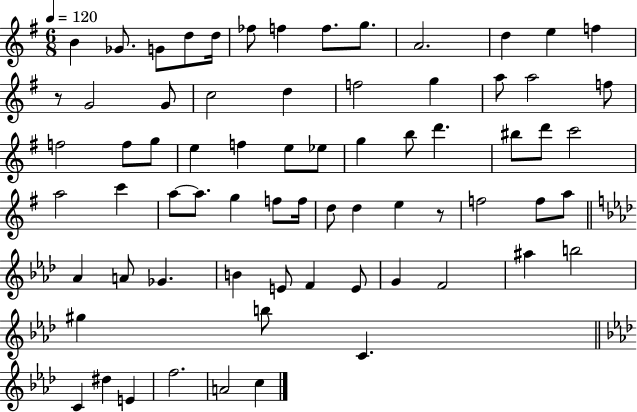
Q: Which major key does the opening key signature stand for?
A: G major